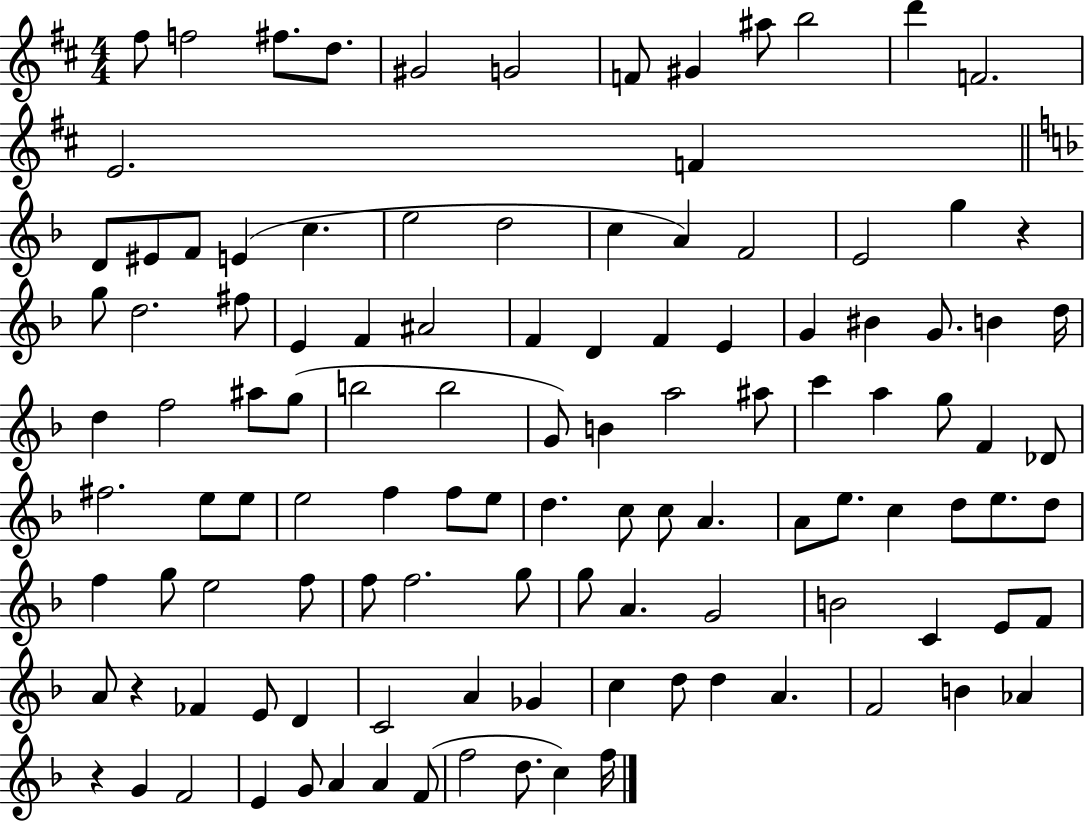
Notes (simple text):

F#5/e F5/h F#5/e. D5/e. G#4/h G4/h F4/e G#4/q A#5/e B5/h D6/q F4/h. E4/h. F4/q D4/e E#4/e F4/e E4/q C5/q. E5/h D5/h C5/q A4/q F4/h E4/h G5/q R/q G5/e D5/h. F#5/e E4/q F4/q A#4/h F4/q D4/q F4/q E4/q G4/q B#4/q G4/e. B4/q D5/s D5/q F5/h A#5/e G5/e B5/h B5/h G4/e B4/q A5/h A#5/e C6/q A5/q G5/e F4/q Db4/e F#5/h. E5/e E5/e E5/h F5/q F5/e E5/e D5/q. C5/e C5/e A4/q. A4/e E5/e. C5/q D5/e E5/e. D5/e F5/q G5/e E5/h F5/e F5/e F5/h. G5/e G5/e A4/q. G4/h B4/h C4/q E4/e F4/e A4/e R/q Fb4/q E4/e D4/q C4/h A4/q Gb4/q C5/q D5/e D5/q A4/q. F4/h B4/q Ab4/q R/q G4/q F4/h E4/q G4/e A4/q A4/q F4/e F5/h D5/e. C5/q F5/s